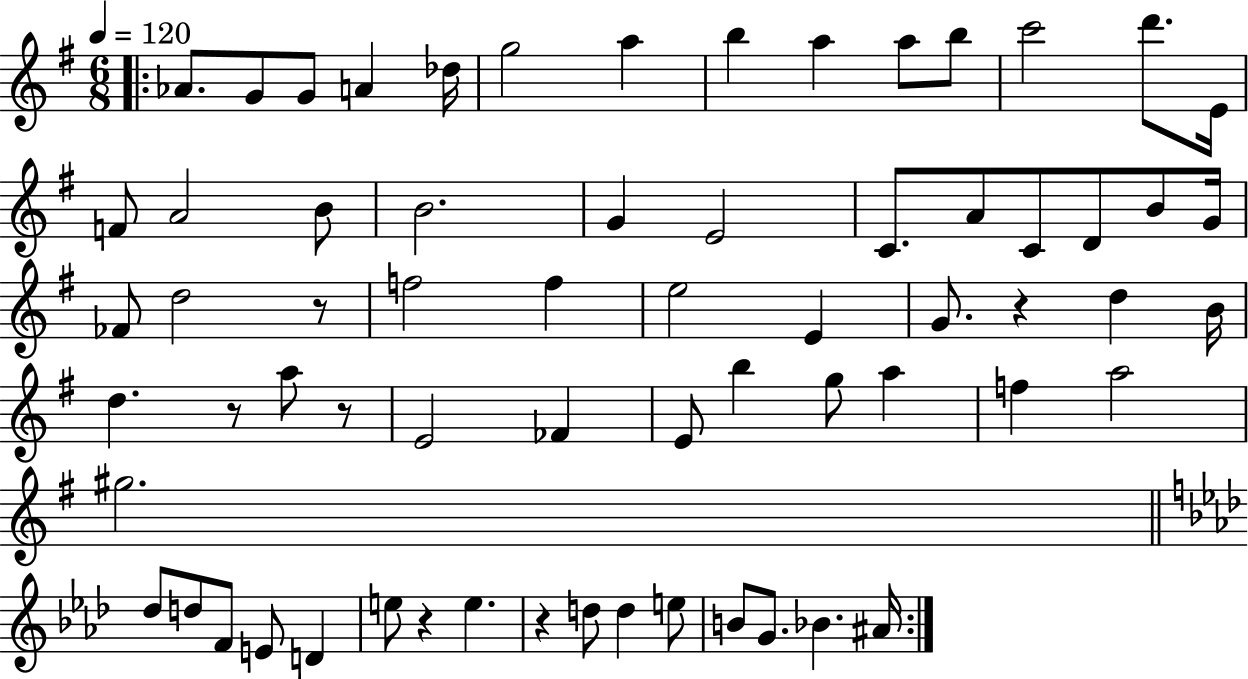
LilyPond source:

{
  \clef treble
  \numericTimeSignature
  \time 6/8
  \key g \major
  \tempo 4 = 120
  \repeat volta 2 { \bar ".|:" aes'8. g'8 g'8 a'4 des''16 | g''2 a''4 | b''4 a''4 a''8 b''8 | c'''2 d'''8. e'16 | \break f'8 a'2 b'8 | b'2. | g'4 e'2 | c'8. a'8 c'8 d'8 b'8 g'16 | \break fes'8 d''2 r8 | f''2 f''4 | e''2 e'4 | g'8. r4 d''4 b'16 | \break d''4. r8 a''8 r8 | e'2 fes'4 | e'8 b''4 g''8 a''4 | f''4 a''2 | \break gis''2. | \bar "||" \break \key aes \major des''8 d''8 f'8 e'8 d'4 | e''8 r4 e''4. | r4 d''8 d''4 e''8 | b'8 g'8. bes'4. ais'16 | \break }
}